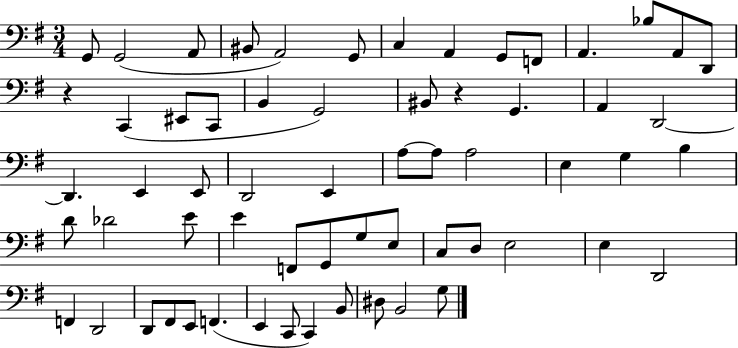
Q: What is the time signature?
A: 3/4